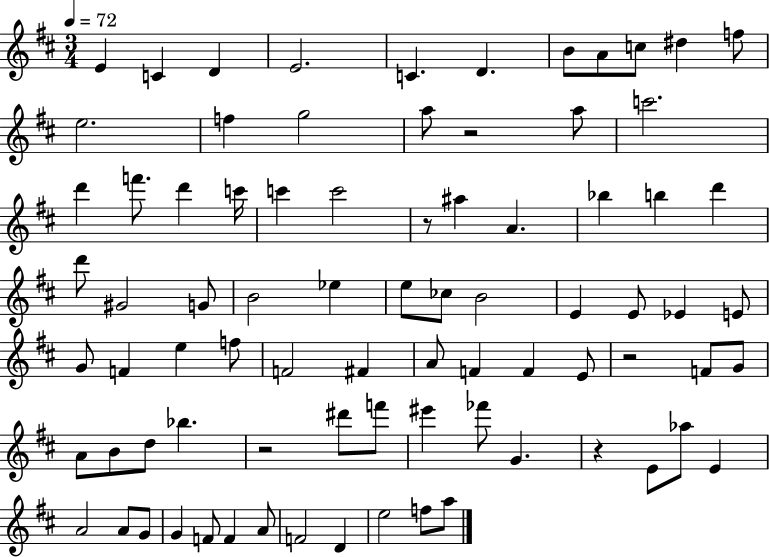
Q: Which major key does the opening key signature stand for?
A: D major